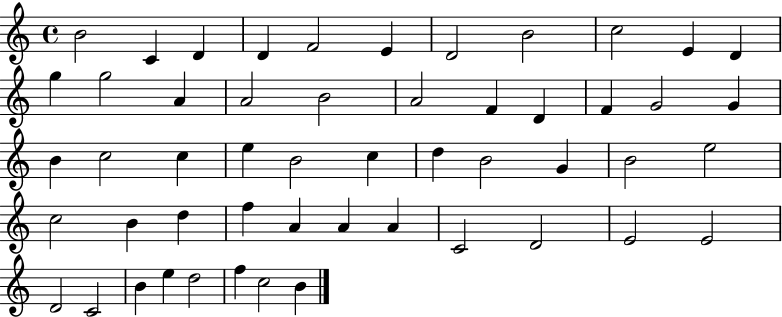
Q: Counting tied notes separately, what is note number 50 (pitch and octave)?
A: F5